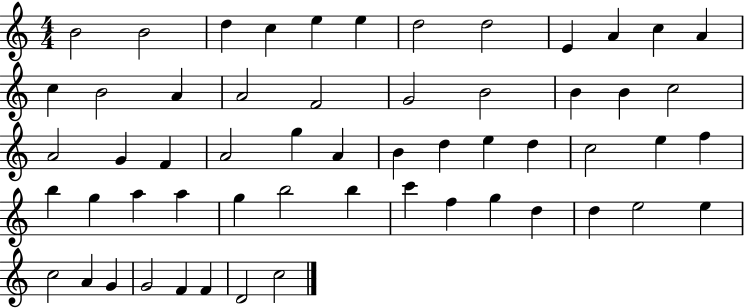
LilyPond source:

{
  \clef treble
  \numericTimeSignature
  \time 4/4
  \key c \major
  b'2 b'2 | d''4 c''4 e''4 e''4 | d''2 d''2 | e'4 a'4 c''4 a'4 | \break c''4 b'2 a'4 | a'2 f'2 | g'2 b'2 | b'4 b'4 c''2 | \break a'2 g'4 f'4 | a'2 g''4 a'4 | b'4 d''4 e''4 d''4 | c''2 e''4 f''4 | \break b''4 g''4 a''4 a''4 | g''4 b''2 b''4 | c'''4 f''4 g''4 d''4 | d''4 e''2 e''4 | \break c''2 a'4 g'4 | g'2 f'4 f'4 | d'2 c''2 | \bar "|."
}